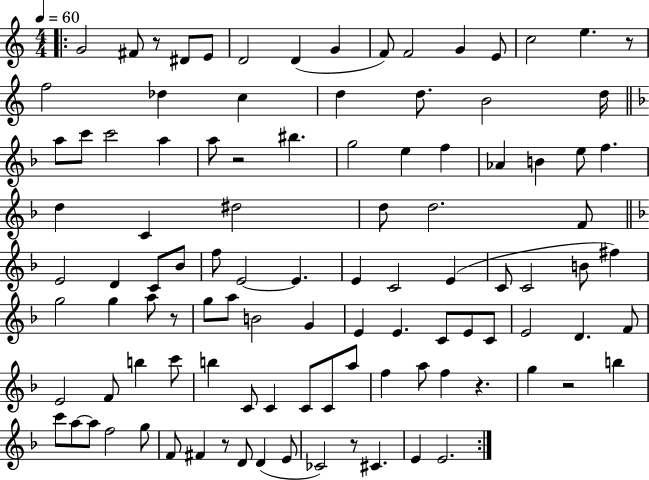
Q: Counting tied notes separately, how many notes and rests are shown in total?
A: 105